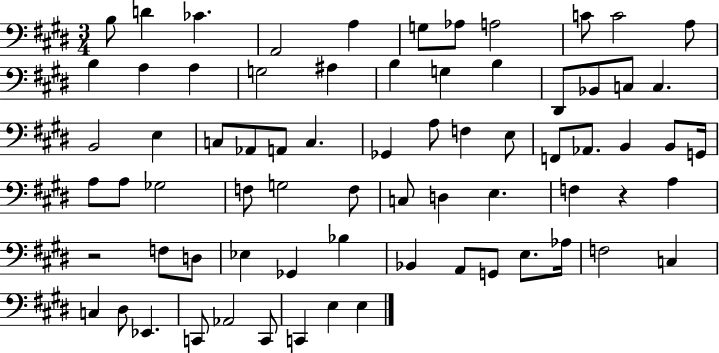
{
  \clef bass
  \numericTimeSignature
  \time 3/4
  \key e \major
  b8 d'4 ces'4. | a,2 a4 | g8 aes8 a2 | c'8 c'2 a8 | \break b4 a4 a4 | g2 ais4 | b4 g4 b4 | dis,8 bes,8 c8 c4. | \break b,2 e4 | c8 aes,8 a,8 c4. | ges,4 a8 f4 e8 | f,8 aes,8. b,4 b,8 g,16 | \break a8 a8 ges2 | f8 g2 f8 | c8 d4 e4. | f4 r4 a4 | \break r2 f8 d8 | ees4 ges,4 bes4 | bes,4 a,8 g,8 e8. aes16 | f2 c4 | \break c4 dis8 ees,4. | c,8 aes,2 c,8 | c,4 e4 e4 | \bar "|."
}